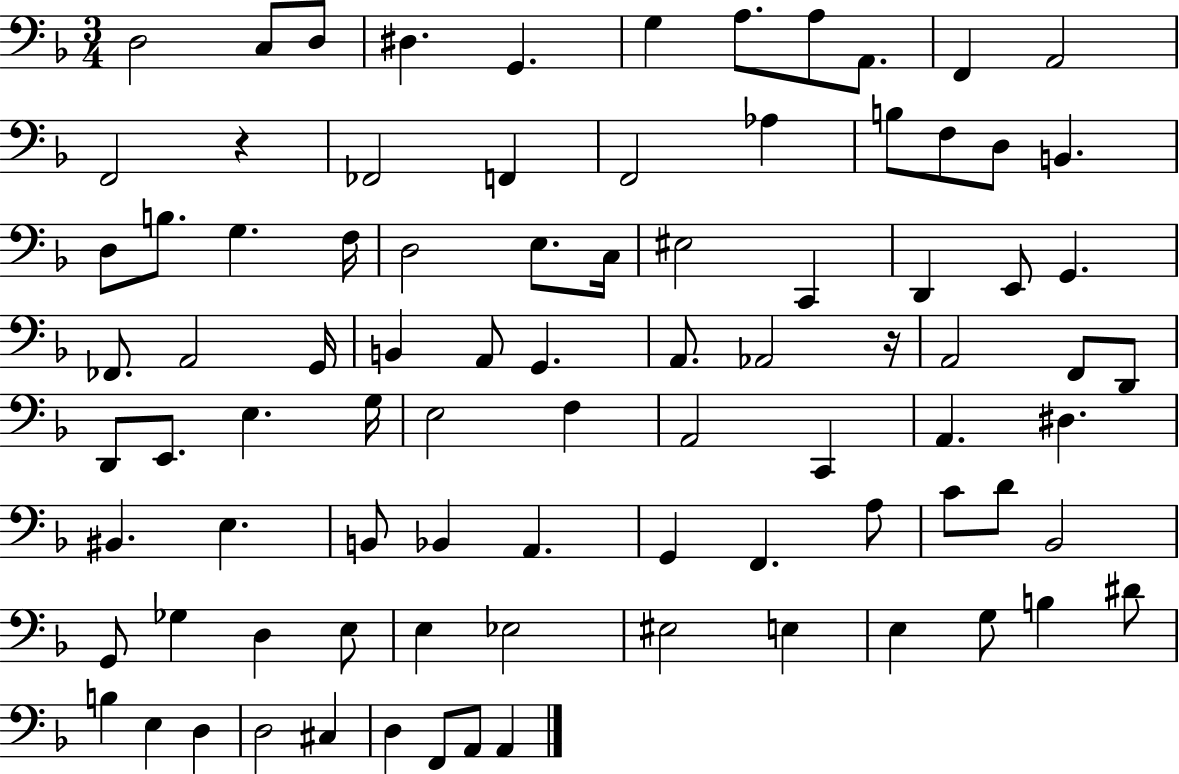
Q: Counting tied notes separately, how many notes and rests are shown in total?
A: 87